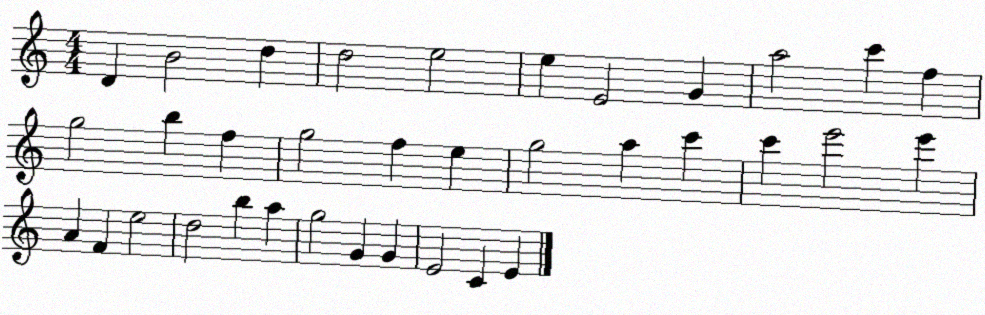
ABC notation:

X:1
T:
M:4/4
L:1/8
K:C
D2 B4 d2 | d4 e4 | e2 E4 G2 | a4 c'2 f2 |
g4 b2 f2 | g4 f2 e2 | g4 a2 c'2 | c'2 e'4 e'2 |
A2 F2 e4 | d4 b2 a2 | g4 G2 G2 | E4 C2 E2 |]